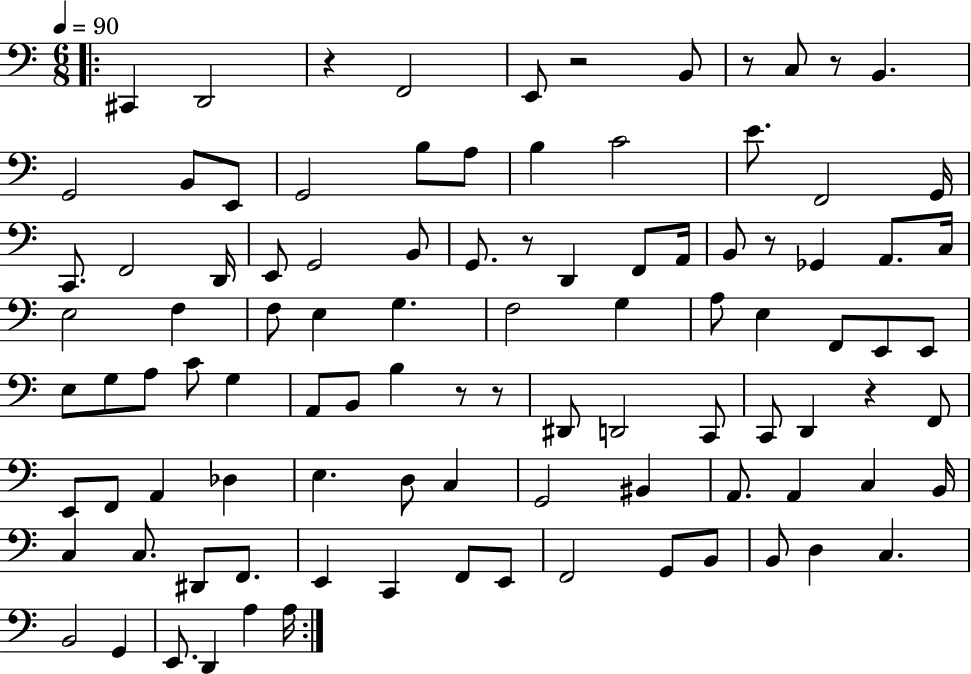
C#2/q D2/h R/q F2/h E2/e R/h B2/e R/e C3/e R/e B2/q. G2/h B2/e E2/e G2/h B3/e A3/e B3/q C4/h E4/e. F2/h G2/s C2/e. F2/h D2/s E2/e G2/h B2/e G2/e. R/e D2/q F2/e A2/s B2/e R/e Gb2/q A2/e. C3/s E3/h F3/q F3/e E3/q G3/q. F3/h G3/q A3/e E3/q F2/e E2/e E2/e E3/e G3/e A3/e C4/e G3/q A2/e B2/e B3/q R/e R/e D#2/e D2/h C2/e C2/e D2/q R/q F2/e E2/e F2/e A2/q Db3/q E3/q. D3/e C3/q G2/h B#2/q A2/e. A2/q C3/q B2/s C3/q C3/e. D#2/e F2/e. E2/q C2/q F2/e E2/e F2/h G2/e B2/e B2/e D3/q C3/q. B2/h G2/q E2/e. D2/q A3/q A3/s